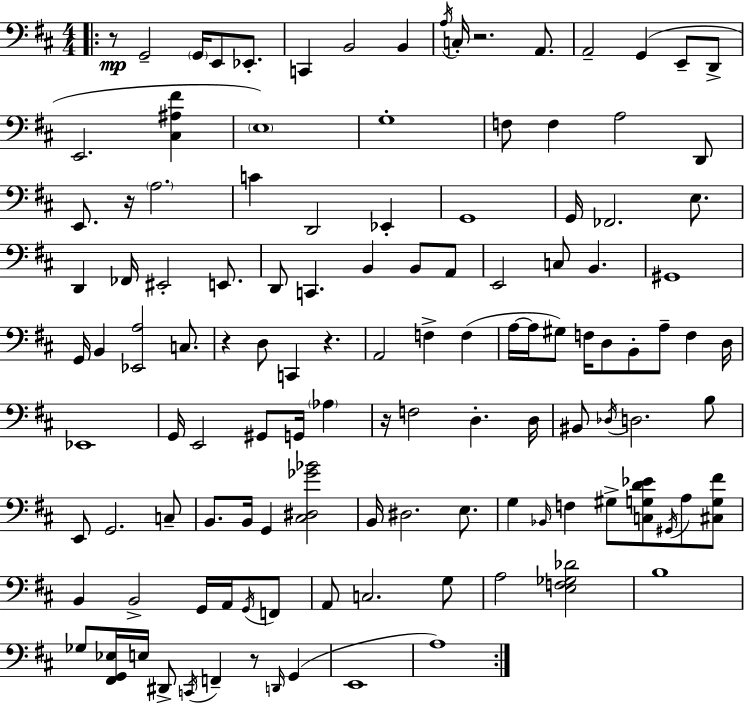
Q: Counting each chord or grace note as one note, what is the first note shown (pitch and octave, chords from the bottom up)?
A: G2